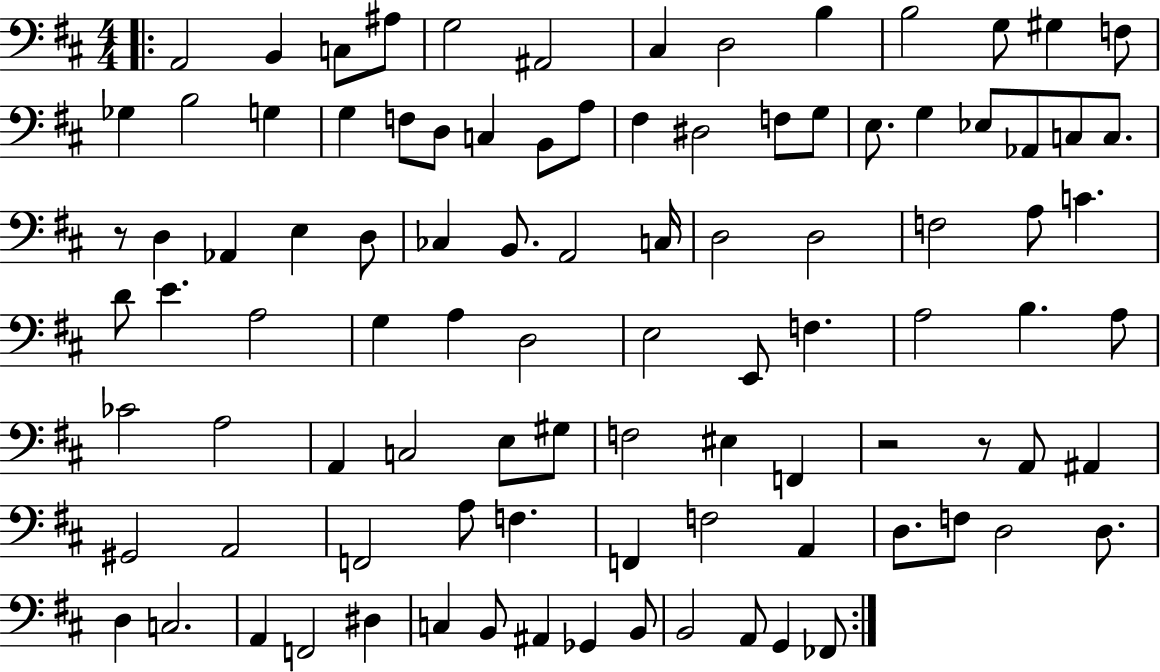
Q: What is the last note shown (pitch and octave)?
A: Fb2